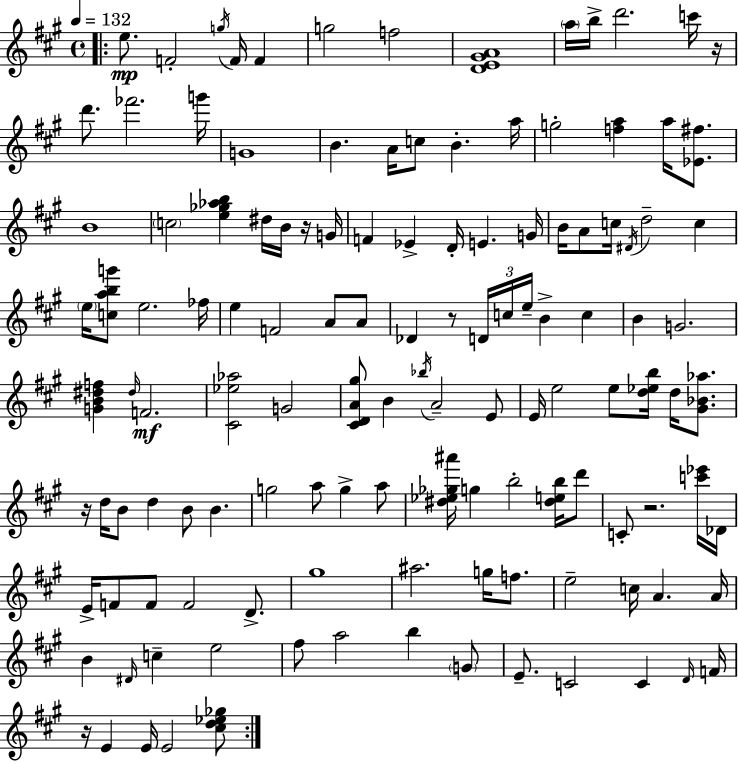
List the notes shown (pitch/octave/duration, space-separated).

E5/e. F4/h {G5/s} F4/s F4/q G5/h F5/h [D4,E4,G#4,A4]/w A5/s B5/s D6/h. C6/s R/s D6/e. Fb6/h. G6/s G4/w B4/q. A4/s C5/e B4/q. A5/s G5/h [F5,A5]/q A5/s [Eb4,F#5]/e. B4/w C5/h [E5,Gb5,Ab5,B5]/q D#5/s B4/s R/s G4/s F4/q Eb4/q D4/s E4/q. G4/s B4/s A4/e C5/s {D#4/s} D5/h C5/q E5/s [C5,A5,B5,G6]/e E5/h. Fb5/s E5/q F4/h A4/e A4/e Db4/q R/e 3(D4/s C5/s E5/s) B4/q C5/q B4/q G4/h. [G4,B4,D#5,F5]/q {D#5/s} F4/h. [C#4,Eb5,Ab5]/h G4/h [C#4,D4,A4,G#5]/e B4/q {Bb5/s} A4/h E4/e E4/s E5/h E5/e [D5,Eb5,B5]/s D5/s [G#4,Bb4,Ab5]/e. R/s D5/s B4/e D5/q B4/e B4/q. G5/h A5/e G5/q A5/e [D#5,Eb5,Gb5,A#6]/s G5/q B5/h [D#5,E5,B5]/s D6/e C4/e R/h. [C6,Eb6]/s Db4/s E4/s F4/e F4/e F4/h D4/e. G#5/w A#5/h. G5/s F5/e. E5/h C5/s A4/q. A4/s B4/q {D#4/s} C5/q E5/h F#5/e A5/h B5/q G4/e E4/e. C4/h C4/q {D4/s} F4/s R/s E4/q E4/s E4/h [C#5,D5,Eb5,Gb5]/e